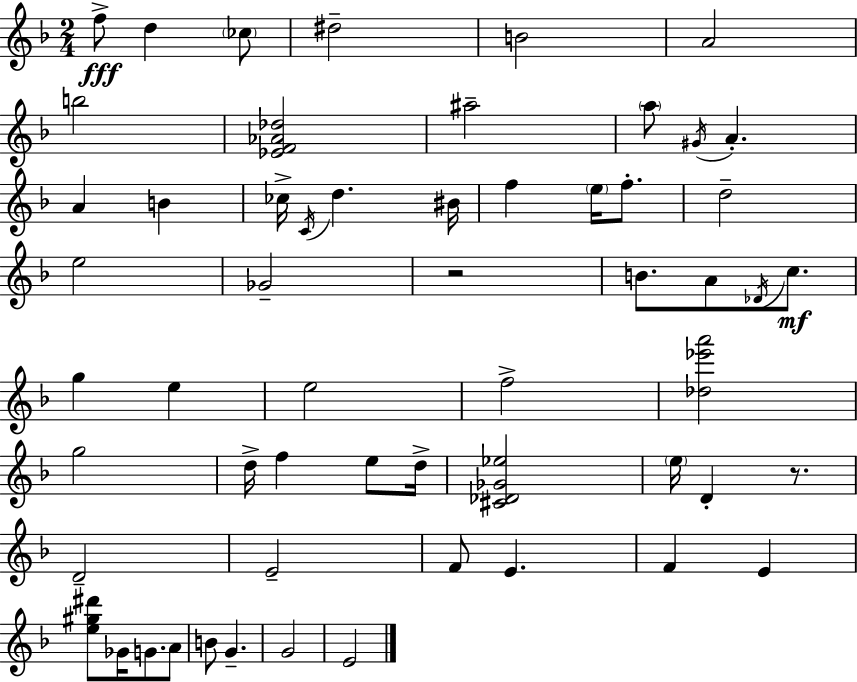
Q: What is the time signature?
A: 2/4